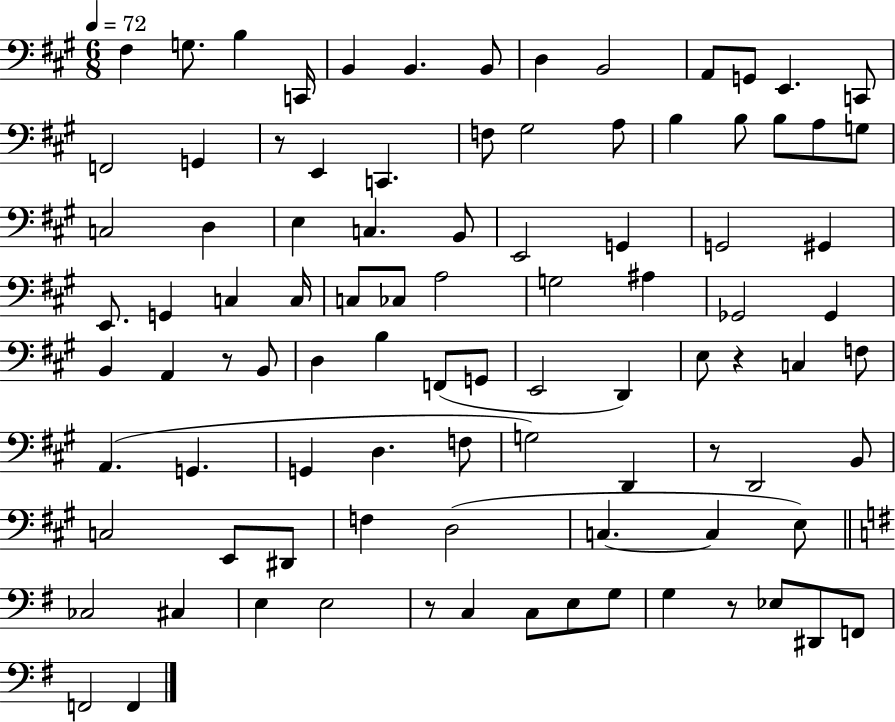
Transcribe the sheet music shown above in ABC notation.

X:1
T:
M:6/8
L:1/8
Q:1/4=72
K:A clef=bass
F,2 =G,3/2 B,2 =C,,/2 | B,,2 B,,3 B,, | D,2 B,,4 | A,, =G,, E,,3 =C,, |
=F,,4 =G,,2 | z E,,2 =C,,3 | =F, G,4 A, | B,2 B, B, A, =G, |
=C,4 D,2 | E,2 =C,3 B,, | E,,4 =G,,2 | =G,,4 ^G,,2 |
E,,3/2 =G,,2 =C,2 =C,/2 | =C, _C, A,4 | =G,4 ^A,2 | _G,,4 _G,,2 |
B,,2 A,,2 z B,, | D,2 B,2 (=F,, =G,, | E,,4 D,,2) | E, z2 =C,2 =F, |
(A,,3 =G,,3 | =G,,2 D,3 =F, | =G,4) D,,2 | z D,,4 B,, |
=C,4 E,, ^D,, | =F,2 (D,4 | =C,3- =C,2 E,) ||
K:G clef=bass
_C,4 ^C,2 | E,2 E,4 | z C,2 C, E, G, | G,2 z _E, ^D,, =F,, |
=F,,4 =F,,2 |]